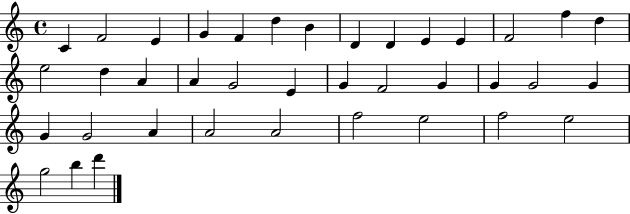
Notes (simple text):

C4/q F4/h E4/q G4/q F4/q D5/q B4/q D4/q D4/q E4/q E4/q F4/h F5/q D5/q E5/h D5/q A4/q A4/q G4/h E4/q G4/q F4/h G4/q G4/q G4/h G4/q G4/q G4/h A4/q A4/h A4/h F5/h E5/h F5/h E5/h G5/h B5/q D6/q